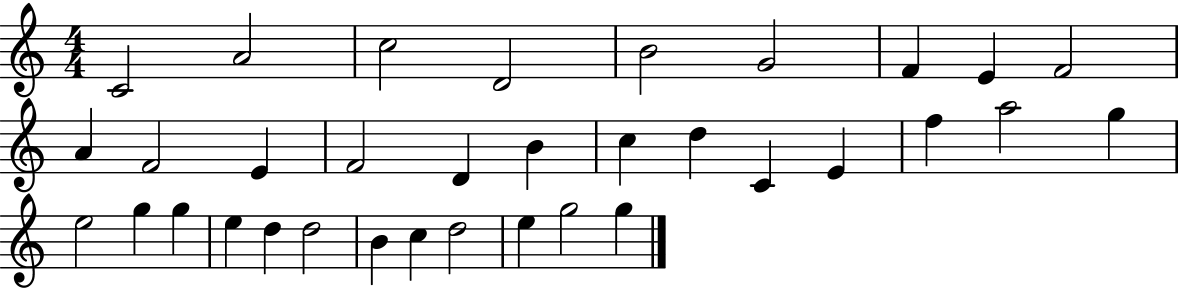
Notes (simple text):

C4/h A4/h C5/h D4/h B4/h G4/h F4/q E4/q F4/h A4/q F4/h E4/q F4/h D4/q B4/q C5/q D5/q C4/q E4/q F5/q A5/h G5/q E5/h G5/q G5/q E5/q D5/q D5/h B4/q C5/q D5/h E5/q G5/h G5/q